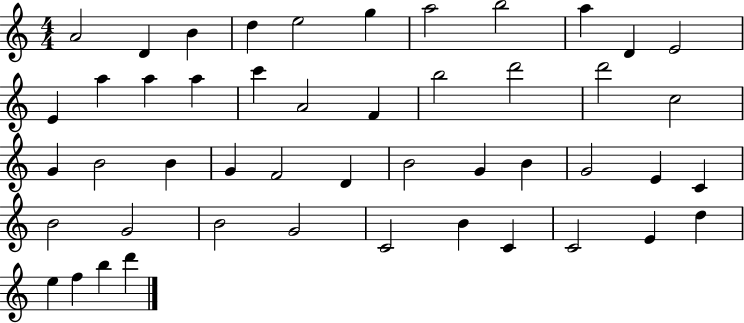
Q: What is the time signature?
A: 4/4